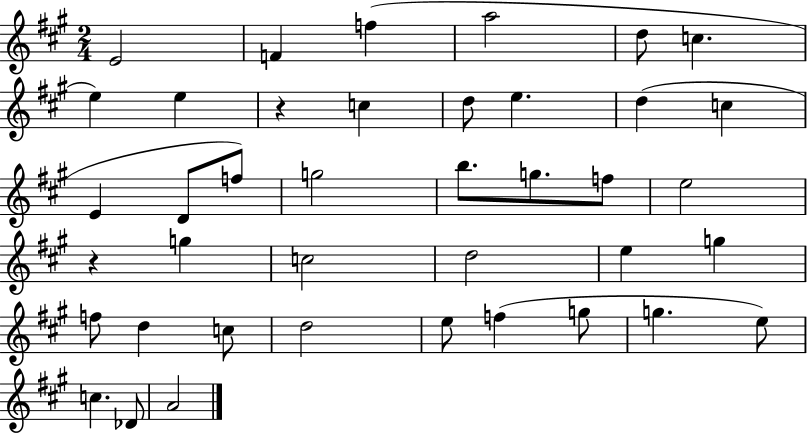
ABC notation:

X:1
T:
M:2/4
L:1/8
K:A
E4 | =F2 (=f2 | a4 | d =c3 |
e2) e2 | z2 =c2 | d e3 | (d2 =c2 |
E2 D =f) | =g4 | b3/2 =g3/2 =f | e4 |
z2 =g2 | =c4 | d4 | e2 =g2 |
=f d2 =c | d4 | e (=f2 =g | =g3 e) |
=c3 _D | A4 |]